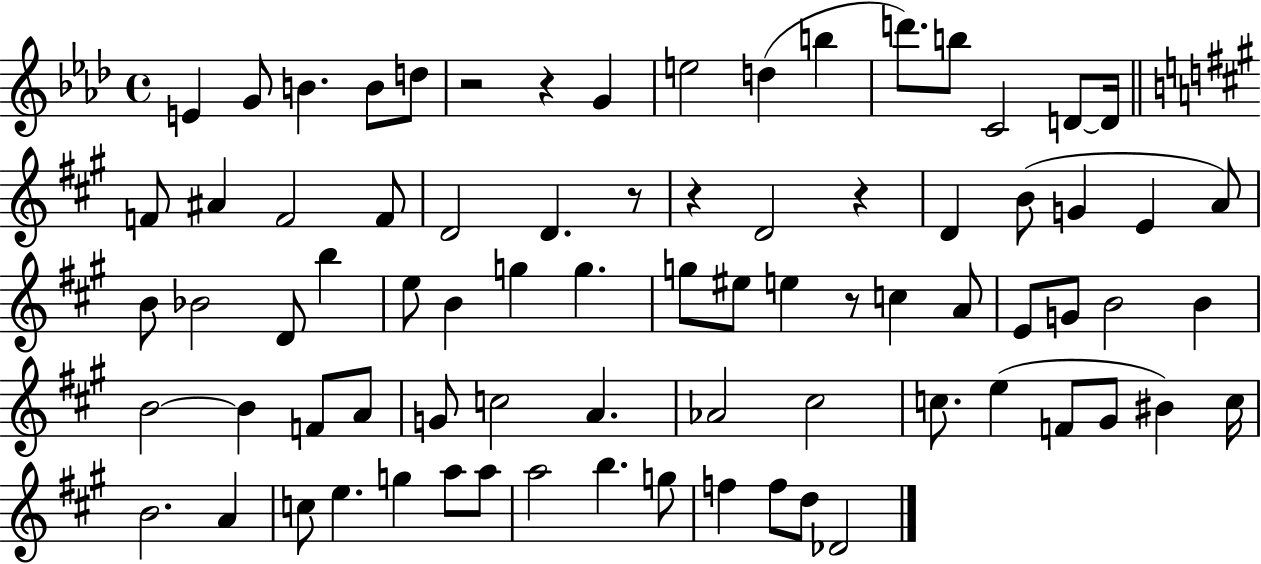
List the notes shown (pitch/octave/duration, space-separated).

E4/q G4/e B4/q. B4/e D5/e R/h R/q G4/q E5/h D5/q B5/q D6/e. B5/e C4/h D4/e D4/s F4/e A#4/q F4/h F4/e D4/h D4/q. R/e R/q D4/h R/q D4/q B4/e G4/q E4/q A4/e B4/e Bb4/h D4/e B5/q E5/e B4/q G5/q G5/q. G5/e E#5/e E5/q R/e C5/q A4/e E4/e G4/e B4/h B4/q B4/h B4/q F4/e A4/e G4/e C5/h A4/q. Ab4/h C#5/h C5/e. E5/q F4/e G#4/e B#4/q C5/s B4/h. A4/q C5/e E5/q. G5/q A5/e A5/e A5/h B5/q. G5/e F5/q F5/e D5/e Db4/h